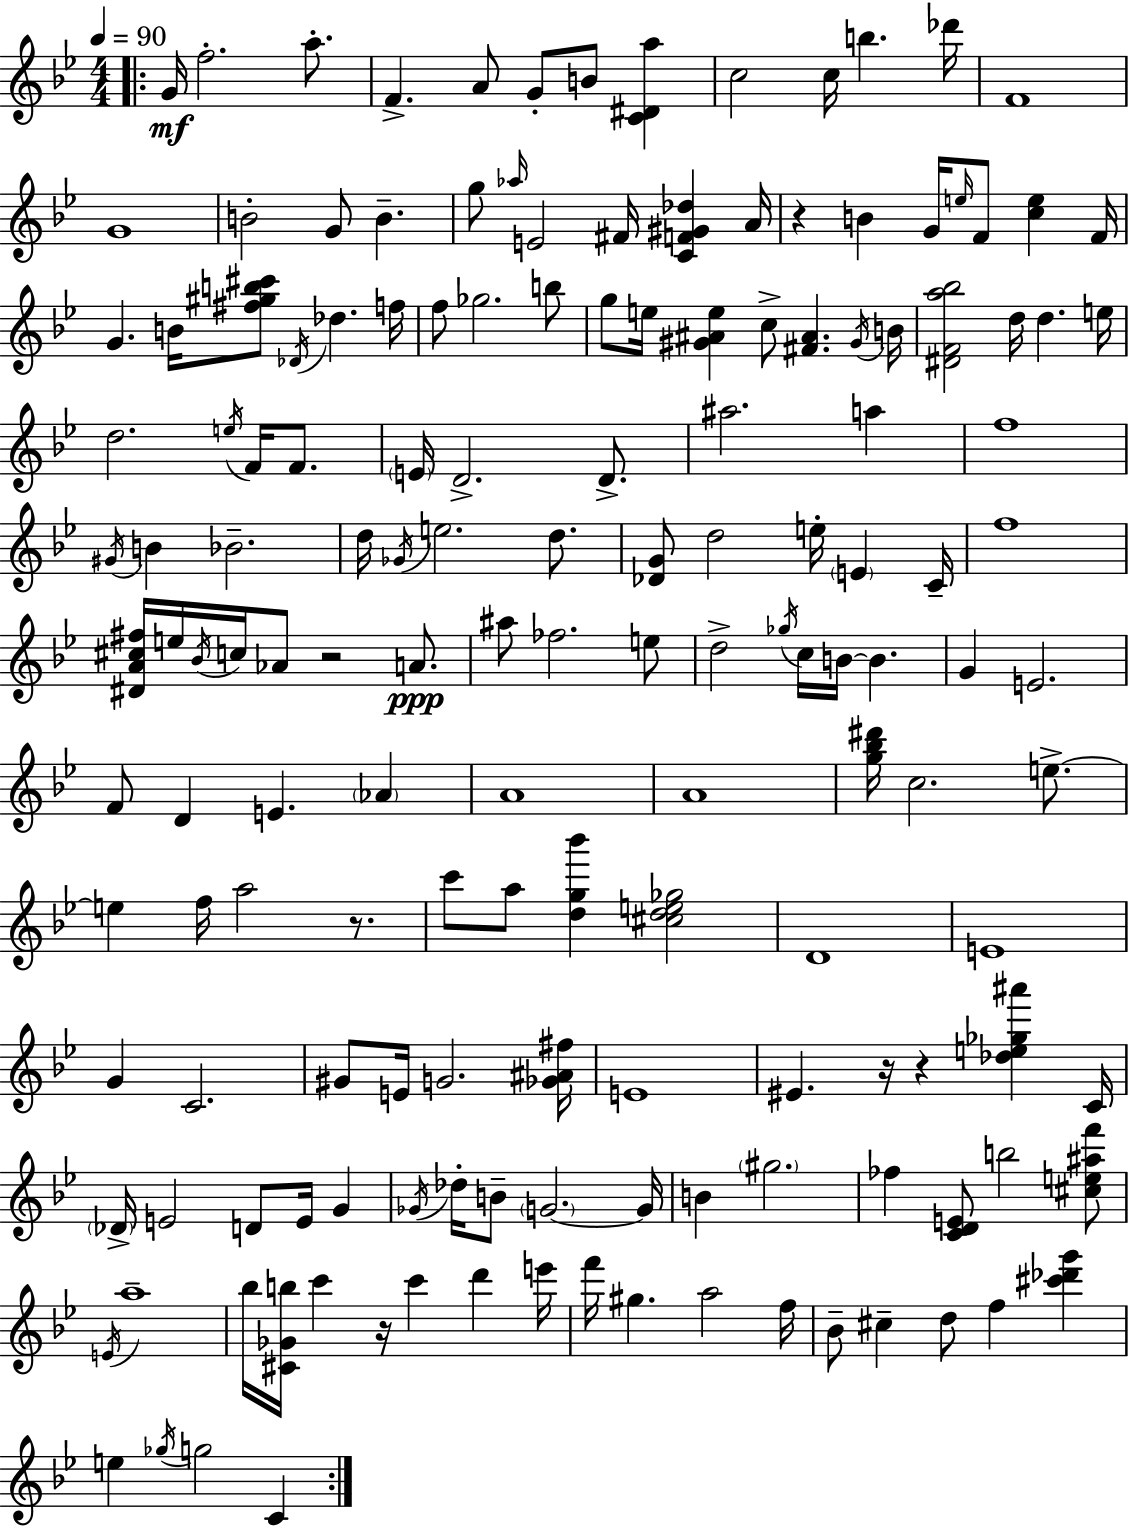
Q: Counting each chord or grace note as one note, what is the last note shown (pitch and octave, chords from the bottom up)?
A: C4